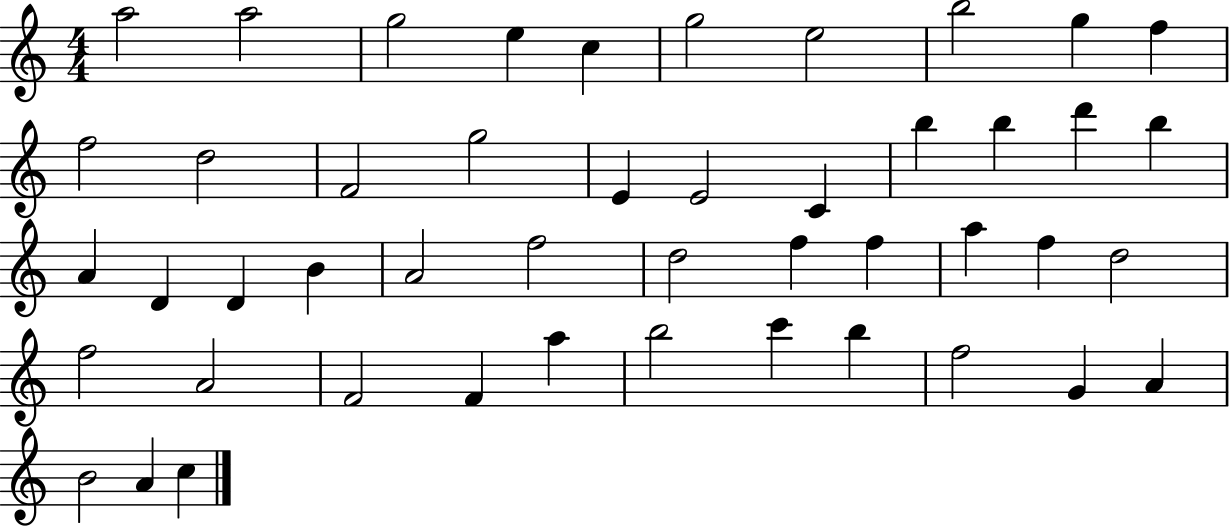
A5/h A5/h G5/h E5/q C5/q G5/h E5/h B5/h G5/q F5/q F5/h D5/h F4/h G5/h E4/q E4/h C4/q B5/q B5/q D6/q B5/q A4/q D4/q D4/q B4/q A4/h F5/h D5/h F5/q F5/q A5/q F5/q D5/h F5/h A4/h F4/h F4/q A5/q B5/h C6/q B5/q F5/h G4/q A4/q B4/h A4/q C5/q